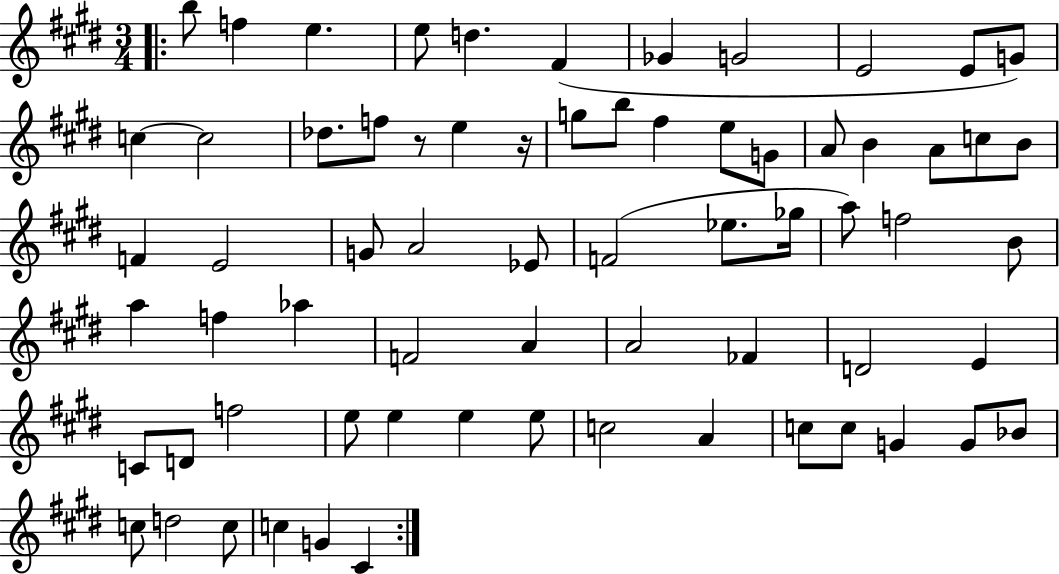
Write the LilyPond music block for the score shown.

{
  \clef treble
  \numericTimeSignature
  \time 3/4
  \key e \major
  \repeat volta 2 { \bar ".|:" b''8 f''4 e''4. | e''8 d''4. fis'4( | ges'4 g'2 | e'2 e'8 g'8) | \break c''4~ c''2 | des''8. f''8 r8 e''4 r16 | g''8 b''8 fis''4 e''8 g'8 | a'8 b'4 a'8 c''8 b'8 | \break f'4 e'2 | g'8 a'2 ees'8 | f'2( ees''8. ges''16 | a''8) f''2 b'8 | \break a''4 f''4 aes''4 | f'2 a'4 | a'2 fes'4 | d'2 e'4 | \break c'8 d'8 f''2 | e''8 e''4 e''4 e''8 | c''2 a'4 | c''8 c''8 g'4 g'8 bes'8 | \break c''8 d''2 c''8 | c''4 g'4 cis'4 | }
}